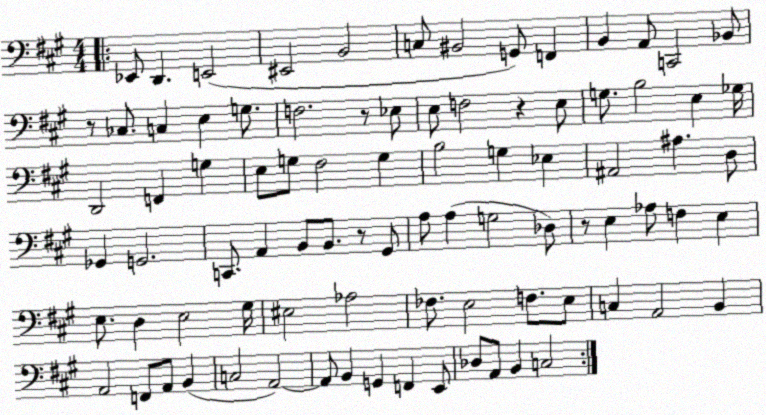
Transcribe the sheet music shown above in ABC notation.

X:1
T:
M:4/4
L:1/8
K:A clef=bass
|: _E,, D,,3 (=E,,4 | ^E,,4 B,,4 | =C, ^B,,4 =G,,) =F,,2 | B,,2 A,, =C,,4 _B,, |
z _C,3/2 =C,2 E,2 =G,3/2 | =F,6 z _E, | E, =F,4 z2 E, | =G,3/2 B,4 E,2 _G,/2 |
D,,4 =F,,2 =G,2 | E, =G, F,4 =G,2 | B,4 =G,2 _E,2 | ^A,,4 ^A,3 D, |
_G,,2 =G,,6 | =C,,3/2 A,,2 B,, B,,3/2 z G,, | A, (A,2 =G,4 _D,) | z E,2 _A, =F,2 E,2 |
E,3/2 D,2 E,4 G,/2 | ^E,4 _A,4 | _F,3/2 E,4 =F,3/2 E, | =C,2 A,,4 B,,2 |
A,,4 =F,, A,, (B,,2 | =C,4 A,,4-) | A,, B,,2 =G,,2 =F,,2 E,, | _D, A,, B,,2 =C,4 :|